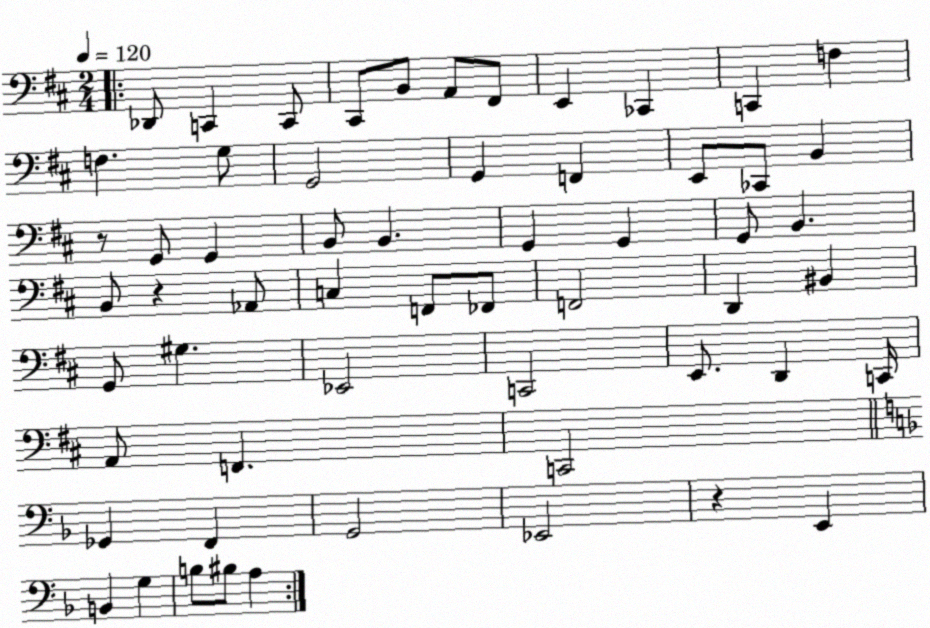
X:1
T:
M:2/4
L:1/8
Q:1/4=120
K:D clef=bass
|: _D,, =C,,2 =C,, | C,, B,, A,, F,, | E,,2 _C,,2 | =C,,2 =F,2 |
=F,3 G, | G,,4 | G,,2 =F,,2 | E,, _C,, B,,2 |
z G,, G,,2 | B,, B,,3 | G,,2 G,,2 | G,, B,,3 |
B,, z2 _A,, | =C,2 =F,, _F,, | =F,,4 | D,,2 ^B,,2 |
G,, ^G,3 | _E,,4 | =C,,4 | E,,3/2 D,,2 =C,,/2 |
A,, =F,,3 | =C,,4 ||
K:Dm clef=bass
_G,,2 F,,2 | G,,4 | _E,,4 | z2 E,,2 |
=B,,2 G,2 | =B, ^B, A,2 :|